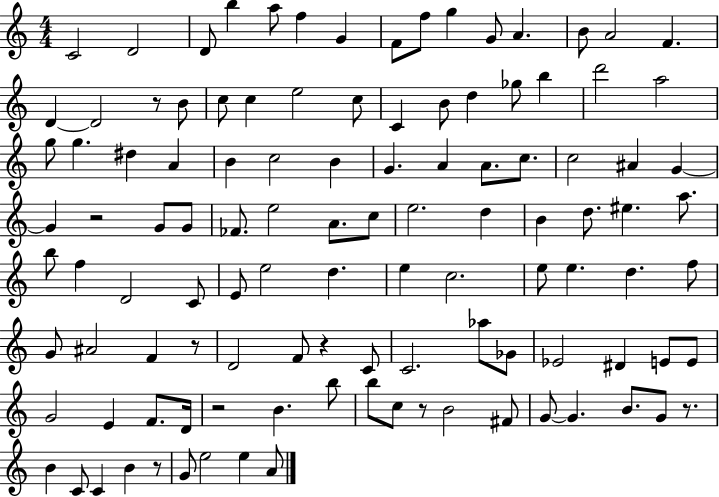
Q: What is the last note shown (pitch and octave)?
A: A4